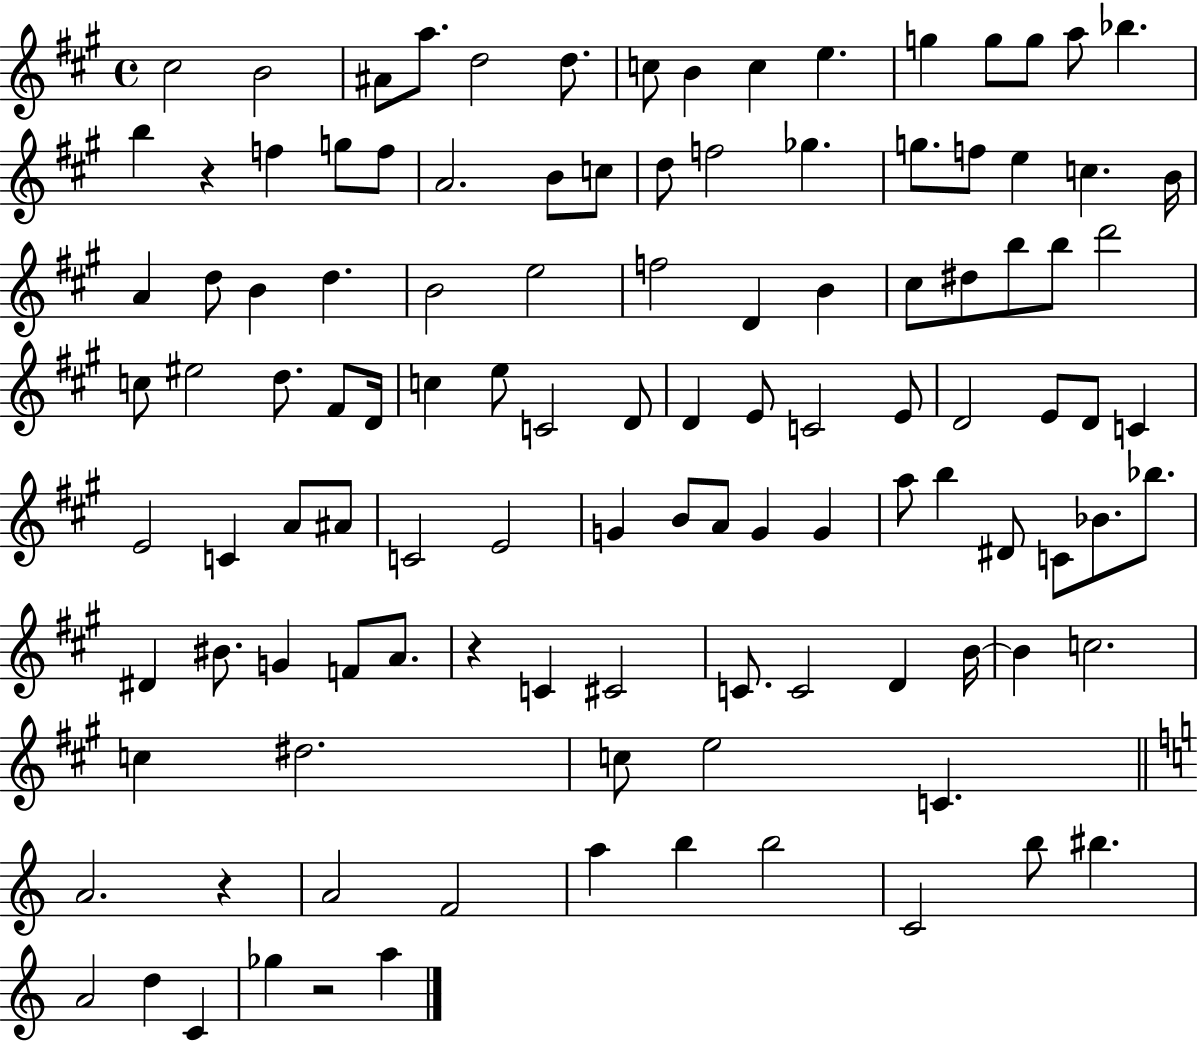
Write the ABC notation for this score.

X:1
T:
M:C
L:1/8
K:A
c4 B4 | ^A =a3/2 d4 d3/2 | =c B2 =c2 e3 | =g2 =g =g a _b3 |
b2 z2 =f2 =g =f | A6 B =c | d =f4 _g3 | =g3/2 =f e2 =c3 B/2 |
A2 d B2 d3 | B4 e4 | =f4 D2 B2 | c ^d b b =d'4 |
=c ^e4 d3/2 F D/2 | =c2 e =C4 D | D2 E =C4 E | D4 E D =C2 |
E4 =C2 A ^A | =C4 E4 | =G2 B A =G2 =G2 | a b2 ^D =C _B3/2 _b3/2 |
^D2 ^B3/2 =G2 =F A3/2 | z2 =C2 ^C4 | =C3/2 =C4 D2 B/2- | B2 =c6 |
=c2 ^d6 | =c e4 =C3 ||
K:C
A6 z2 | A4 F4 | a2 b2 b4 | C4 b ^b3 |
A4 d2 C2 | _g2 z4 a2 |]